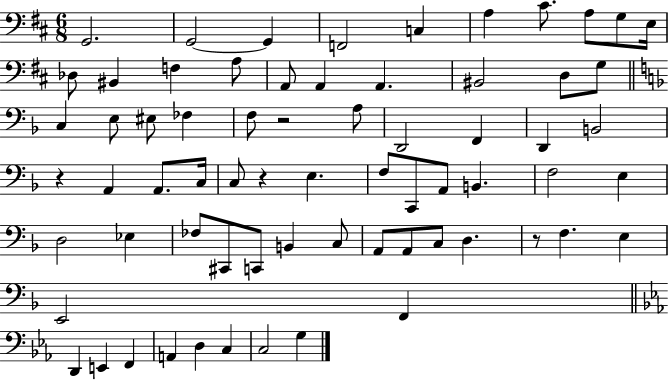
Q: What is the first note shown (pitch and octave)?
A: G2